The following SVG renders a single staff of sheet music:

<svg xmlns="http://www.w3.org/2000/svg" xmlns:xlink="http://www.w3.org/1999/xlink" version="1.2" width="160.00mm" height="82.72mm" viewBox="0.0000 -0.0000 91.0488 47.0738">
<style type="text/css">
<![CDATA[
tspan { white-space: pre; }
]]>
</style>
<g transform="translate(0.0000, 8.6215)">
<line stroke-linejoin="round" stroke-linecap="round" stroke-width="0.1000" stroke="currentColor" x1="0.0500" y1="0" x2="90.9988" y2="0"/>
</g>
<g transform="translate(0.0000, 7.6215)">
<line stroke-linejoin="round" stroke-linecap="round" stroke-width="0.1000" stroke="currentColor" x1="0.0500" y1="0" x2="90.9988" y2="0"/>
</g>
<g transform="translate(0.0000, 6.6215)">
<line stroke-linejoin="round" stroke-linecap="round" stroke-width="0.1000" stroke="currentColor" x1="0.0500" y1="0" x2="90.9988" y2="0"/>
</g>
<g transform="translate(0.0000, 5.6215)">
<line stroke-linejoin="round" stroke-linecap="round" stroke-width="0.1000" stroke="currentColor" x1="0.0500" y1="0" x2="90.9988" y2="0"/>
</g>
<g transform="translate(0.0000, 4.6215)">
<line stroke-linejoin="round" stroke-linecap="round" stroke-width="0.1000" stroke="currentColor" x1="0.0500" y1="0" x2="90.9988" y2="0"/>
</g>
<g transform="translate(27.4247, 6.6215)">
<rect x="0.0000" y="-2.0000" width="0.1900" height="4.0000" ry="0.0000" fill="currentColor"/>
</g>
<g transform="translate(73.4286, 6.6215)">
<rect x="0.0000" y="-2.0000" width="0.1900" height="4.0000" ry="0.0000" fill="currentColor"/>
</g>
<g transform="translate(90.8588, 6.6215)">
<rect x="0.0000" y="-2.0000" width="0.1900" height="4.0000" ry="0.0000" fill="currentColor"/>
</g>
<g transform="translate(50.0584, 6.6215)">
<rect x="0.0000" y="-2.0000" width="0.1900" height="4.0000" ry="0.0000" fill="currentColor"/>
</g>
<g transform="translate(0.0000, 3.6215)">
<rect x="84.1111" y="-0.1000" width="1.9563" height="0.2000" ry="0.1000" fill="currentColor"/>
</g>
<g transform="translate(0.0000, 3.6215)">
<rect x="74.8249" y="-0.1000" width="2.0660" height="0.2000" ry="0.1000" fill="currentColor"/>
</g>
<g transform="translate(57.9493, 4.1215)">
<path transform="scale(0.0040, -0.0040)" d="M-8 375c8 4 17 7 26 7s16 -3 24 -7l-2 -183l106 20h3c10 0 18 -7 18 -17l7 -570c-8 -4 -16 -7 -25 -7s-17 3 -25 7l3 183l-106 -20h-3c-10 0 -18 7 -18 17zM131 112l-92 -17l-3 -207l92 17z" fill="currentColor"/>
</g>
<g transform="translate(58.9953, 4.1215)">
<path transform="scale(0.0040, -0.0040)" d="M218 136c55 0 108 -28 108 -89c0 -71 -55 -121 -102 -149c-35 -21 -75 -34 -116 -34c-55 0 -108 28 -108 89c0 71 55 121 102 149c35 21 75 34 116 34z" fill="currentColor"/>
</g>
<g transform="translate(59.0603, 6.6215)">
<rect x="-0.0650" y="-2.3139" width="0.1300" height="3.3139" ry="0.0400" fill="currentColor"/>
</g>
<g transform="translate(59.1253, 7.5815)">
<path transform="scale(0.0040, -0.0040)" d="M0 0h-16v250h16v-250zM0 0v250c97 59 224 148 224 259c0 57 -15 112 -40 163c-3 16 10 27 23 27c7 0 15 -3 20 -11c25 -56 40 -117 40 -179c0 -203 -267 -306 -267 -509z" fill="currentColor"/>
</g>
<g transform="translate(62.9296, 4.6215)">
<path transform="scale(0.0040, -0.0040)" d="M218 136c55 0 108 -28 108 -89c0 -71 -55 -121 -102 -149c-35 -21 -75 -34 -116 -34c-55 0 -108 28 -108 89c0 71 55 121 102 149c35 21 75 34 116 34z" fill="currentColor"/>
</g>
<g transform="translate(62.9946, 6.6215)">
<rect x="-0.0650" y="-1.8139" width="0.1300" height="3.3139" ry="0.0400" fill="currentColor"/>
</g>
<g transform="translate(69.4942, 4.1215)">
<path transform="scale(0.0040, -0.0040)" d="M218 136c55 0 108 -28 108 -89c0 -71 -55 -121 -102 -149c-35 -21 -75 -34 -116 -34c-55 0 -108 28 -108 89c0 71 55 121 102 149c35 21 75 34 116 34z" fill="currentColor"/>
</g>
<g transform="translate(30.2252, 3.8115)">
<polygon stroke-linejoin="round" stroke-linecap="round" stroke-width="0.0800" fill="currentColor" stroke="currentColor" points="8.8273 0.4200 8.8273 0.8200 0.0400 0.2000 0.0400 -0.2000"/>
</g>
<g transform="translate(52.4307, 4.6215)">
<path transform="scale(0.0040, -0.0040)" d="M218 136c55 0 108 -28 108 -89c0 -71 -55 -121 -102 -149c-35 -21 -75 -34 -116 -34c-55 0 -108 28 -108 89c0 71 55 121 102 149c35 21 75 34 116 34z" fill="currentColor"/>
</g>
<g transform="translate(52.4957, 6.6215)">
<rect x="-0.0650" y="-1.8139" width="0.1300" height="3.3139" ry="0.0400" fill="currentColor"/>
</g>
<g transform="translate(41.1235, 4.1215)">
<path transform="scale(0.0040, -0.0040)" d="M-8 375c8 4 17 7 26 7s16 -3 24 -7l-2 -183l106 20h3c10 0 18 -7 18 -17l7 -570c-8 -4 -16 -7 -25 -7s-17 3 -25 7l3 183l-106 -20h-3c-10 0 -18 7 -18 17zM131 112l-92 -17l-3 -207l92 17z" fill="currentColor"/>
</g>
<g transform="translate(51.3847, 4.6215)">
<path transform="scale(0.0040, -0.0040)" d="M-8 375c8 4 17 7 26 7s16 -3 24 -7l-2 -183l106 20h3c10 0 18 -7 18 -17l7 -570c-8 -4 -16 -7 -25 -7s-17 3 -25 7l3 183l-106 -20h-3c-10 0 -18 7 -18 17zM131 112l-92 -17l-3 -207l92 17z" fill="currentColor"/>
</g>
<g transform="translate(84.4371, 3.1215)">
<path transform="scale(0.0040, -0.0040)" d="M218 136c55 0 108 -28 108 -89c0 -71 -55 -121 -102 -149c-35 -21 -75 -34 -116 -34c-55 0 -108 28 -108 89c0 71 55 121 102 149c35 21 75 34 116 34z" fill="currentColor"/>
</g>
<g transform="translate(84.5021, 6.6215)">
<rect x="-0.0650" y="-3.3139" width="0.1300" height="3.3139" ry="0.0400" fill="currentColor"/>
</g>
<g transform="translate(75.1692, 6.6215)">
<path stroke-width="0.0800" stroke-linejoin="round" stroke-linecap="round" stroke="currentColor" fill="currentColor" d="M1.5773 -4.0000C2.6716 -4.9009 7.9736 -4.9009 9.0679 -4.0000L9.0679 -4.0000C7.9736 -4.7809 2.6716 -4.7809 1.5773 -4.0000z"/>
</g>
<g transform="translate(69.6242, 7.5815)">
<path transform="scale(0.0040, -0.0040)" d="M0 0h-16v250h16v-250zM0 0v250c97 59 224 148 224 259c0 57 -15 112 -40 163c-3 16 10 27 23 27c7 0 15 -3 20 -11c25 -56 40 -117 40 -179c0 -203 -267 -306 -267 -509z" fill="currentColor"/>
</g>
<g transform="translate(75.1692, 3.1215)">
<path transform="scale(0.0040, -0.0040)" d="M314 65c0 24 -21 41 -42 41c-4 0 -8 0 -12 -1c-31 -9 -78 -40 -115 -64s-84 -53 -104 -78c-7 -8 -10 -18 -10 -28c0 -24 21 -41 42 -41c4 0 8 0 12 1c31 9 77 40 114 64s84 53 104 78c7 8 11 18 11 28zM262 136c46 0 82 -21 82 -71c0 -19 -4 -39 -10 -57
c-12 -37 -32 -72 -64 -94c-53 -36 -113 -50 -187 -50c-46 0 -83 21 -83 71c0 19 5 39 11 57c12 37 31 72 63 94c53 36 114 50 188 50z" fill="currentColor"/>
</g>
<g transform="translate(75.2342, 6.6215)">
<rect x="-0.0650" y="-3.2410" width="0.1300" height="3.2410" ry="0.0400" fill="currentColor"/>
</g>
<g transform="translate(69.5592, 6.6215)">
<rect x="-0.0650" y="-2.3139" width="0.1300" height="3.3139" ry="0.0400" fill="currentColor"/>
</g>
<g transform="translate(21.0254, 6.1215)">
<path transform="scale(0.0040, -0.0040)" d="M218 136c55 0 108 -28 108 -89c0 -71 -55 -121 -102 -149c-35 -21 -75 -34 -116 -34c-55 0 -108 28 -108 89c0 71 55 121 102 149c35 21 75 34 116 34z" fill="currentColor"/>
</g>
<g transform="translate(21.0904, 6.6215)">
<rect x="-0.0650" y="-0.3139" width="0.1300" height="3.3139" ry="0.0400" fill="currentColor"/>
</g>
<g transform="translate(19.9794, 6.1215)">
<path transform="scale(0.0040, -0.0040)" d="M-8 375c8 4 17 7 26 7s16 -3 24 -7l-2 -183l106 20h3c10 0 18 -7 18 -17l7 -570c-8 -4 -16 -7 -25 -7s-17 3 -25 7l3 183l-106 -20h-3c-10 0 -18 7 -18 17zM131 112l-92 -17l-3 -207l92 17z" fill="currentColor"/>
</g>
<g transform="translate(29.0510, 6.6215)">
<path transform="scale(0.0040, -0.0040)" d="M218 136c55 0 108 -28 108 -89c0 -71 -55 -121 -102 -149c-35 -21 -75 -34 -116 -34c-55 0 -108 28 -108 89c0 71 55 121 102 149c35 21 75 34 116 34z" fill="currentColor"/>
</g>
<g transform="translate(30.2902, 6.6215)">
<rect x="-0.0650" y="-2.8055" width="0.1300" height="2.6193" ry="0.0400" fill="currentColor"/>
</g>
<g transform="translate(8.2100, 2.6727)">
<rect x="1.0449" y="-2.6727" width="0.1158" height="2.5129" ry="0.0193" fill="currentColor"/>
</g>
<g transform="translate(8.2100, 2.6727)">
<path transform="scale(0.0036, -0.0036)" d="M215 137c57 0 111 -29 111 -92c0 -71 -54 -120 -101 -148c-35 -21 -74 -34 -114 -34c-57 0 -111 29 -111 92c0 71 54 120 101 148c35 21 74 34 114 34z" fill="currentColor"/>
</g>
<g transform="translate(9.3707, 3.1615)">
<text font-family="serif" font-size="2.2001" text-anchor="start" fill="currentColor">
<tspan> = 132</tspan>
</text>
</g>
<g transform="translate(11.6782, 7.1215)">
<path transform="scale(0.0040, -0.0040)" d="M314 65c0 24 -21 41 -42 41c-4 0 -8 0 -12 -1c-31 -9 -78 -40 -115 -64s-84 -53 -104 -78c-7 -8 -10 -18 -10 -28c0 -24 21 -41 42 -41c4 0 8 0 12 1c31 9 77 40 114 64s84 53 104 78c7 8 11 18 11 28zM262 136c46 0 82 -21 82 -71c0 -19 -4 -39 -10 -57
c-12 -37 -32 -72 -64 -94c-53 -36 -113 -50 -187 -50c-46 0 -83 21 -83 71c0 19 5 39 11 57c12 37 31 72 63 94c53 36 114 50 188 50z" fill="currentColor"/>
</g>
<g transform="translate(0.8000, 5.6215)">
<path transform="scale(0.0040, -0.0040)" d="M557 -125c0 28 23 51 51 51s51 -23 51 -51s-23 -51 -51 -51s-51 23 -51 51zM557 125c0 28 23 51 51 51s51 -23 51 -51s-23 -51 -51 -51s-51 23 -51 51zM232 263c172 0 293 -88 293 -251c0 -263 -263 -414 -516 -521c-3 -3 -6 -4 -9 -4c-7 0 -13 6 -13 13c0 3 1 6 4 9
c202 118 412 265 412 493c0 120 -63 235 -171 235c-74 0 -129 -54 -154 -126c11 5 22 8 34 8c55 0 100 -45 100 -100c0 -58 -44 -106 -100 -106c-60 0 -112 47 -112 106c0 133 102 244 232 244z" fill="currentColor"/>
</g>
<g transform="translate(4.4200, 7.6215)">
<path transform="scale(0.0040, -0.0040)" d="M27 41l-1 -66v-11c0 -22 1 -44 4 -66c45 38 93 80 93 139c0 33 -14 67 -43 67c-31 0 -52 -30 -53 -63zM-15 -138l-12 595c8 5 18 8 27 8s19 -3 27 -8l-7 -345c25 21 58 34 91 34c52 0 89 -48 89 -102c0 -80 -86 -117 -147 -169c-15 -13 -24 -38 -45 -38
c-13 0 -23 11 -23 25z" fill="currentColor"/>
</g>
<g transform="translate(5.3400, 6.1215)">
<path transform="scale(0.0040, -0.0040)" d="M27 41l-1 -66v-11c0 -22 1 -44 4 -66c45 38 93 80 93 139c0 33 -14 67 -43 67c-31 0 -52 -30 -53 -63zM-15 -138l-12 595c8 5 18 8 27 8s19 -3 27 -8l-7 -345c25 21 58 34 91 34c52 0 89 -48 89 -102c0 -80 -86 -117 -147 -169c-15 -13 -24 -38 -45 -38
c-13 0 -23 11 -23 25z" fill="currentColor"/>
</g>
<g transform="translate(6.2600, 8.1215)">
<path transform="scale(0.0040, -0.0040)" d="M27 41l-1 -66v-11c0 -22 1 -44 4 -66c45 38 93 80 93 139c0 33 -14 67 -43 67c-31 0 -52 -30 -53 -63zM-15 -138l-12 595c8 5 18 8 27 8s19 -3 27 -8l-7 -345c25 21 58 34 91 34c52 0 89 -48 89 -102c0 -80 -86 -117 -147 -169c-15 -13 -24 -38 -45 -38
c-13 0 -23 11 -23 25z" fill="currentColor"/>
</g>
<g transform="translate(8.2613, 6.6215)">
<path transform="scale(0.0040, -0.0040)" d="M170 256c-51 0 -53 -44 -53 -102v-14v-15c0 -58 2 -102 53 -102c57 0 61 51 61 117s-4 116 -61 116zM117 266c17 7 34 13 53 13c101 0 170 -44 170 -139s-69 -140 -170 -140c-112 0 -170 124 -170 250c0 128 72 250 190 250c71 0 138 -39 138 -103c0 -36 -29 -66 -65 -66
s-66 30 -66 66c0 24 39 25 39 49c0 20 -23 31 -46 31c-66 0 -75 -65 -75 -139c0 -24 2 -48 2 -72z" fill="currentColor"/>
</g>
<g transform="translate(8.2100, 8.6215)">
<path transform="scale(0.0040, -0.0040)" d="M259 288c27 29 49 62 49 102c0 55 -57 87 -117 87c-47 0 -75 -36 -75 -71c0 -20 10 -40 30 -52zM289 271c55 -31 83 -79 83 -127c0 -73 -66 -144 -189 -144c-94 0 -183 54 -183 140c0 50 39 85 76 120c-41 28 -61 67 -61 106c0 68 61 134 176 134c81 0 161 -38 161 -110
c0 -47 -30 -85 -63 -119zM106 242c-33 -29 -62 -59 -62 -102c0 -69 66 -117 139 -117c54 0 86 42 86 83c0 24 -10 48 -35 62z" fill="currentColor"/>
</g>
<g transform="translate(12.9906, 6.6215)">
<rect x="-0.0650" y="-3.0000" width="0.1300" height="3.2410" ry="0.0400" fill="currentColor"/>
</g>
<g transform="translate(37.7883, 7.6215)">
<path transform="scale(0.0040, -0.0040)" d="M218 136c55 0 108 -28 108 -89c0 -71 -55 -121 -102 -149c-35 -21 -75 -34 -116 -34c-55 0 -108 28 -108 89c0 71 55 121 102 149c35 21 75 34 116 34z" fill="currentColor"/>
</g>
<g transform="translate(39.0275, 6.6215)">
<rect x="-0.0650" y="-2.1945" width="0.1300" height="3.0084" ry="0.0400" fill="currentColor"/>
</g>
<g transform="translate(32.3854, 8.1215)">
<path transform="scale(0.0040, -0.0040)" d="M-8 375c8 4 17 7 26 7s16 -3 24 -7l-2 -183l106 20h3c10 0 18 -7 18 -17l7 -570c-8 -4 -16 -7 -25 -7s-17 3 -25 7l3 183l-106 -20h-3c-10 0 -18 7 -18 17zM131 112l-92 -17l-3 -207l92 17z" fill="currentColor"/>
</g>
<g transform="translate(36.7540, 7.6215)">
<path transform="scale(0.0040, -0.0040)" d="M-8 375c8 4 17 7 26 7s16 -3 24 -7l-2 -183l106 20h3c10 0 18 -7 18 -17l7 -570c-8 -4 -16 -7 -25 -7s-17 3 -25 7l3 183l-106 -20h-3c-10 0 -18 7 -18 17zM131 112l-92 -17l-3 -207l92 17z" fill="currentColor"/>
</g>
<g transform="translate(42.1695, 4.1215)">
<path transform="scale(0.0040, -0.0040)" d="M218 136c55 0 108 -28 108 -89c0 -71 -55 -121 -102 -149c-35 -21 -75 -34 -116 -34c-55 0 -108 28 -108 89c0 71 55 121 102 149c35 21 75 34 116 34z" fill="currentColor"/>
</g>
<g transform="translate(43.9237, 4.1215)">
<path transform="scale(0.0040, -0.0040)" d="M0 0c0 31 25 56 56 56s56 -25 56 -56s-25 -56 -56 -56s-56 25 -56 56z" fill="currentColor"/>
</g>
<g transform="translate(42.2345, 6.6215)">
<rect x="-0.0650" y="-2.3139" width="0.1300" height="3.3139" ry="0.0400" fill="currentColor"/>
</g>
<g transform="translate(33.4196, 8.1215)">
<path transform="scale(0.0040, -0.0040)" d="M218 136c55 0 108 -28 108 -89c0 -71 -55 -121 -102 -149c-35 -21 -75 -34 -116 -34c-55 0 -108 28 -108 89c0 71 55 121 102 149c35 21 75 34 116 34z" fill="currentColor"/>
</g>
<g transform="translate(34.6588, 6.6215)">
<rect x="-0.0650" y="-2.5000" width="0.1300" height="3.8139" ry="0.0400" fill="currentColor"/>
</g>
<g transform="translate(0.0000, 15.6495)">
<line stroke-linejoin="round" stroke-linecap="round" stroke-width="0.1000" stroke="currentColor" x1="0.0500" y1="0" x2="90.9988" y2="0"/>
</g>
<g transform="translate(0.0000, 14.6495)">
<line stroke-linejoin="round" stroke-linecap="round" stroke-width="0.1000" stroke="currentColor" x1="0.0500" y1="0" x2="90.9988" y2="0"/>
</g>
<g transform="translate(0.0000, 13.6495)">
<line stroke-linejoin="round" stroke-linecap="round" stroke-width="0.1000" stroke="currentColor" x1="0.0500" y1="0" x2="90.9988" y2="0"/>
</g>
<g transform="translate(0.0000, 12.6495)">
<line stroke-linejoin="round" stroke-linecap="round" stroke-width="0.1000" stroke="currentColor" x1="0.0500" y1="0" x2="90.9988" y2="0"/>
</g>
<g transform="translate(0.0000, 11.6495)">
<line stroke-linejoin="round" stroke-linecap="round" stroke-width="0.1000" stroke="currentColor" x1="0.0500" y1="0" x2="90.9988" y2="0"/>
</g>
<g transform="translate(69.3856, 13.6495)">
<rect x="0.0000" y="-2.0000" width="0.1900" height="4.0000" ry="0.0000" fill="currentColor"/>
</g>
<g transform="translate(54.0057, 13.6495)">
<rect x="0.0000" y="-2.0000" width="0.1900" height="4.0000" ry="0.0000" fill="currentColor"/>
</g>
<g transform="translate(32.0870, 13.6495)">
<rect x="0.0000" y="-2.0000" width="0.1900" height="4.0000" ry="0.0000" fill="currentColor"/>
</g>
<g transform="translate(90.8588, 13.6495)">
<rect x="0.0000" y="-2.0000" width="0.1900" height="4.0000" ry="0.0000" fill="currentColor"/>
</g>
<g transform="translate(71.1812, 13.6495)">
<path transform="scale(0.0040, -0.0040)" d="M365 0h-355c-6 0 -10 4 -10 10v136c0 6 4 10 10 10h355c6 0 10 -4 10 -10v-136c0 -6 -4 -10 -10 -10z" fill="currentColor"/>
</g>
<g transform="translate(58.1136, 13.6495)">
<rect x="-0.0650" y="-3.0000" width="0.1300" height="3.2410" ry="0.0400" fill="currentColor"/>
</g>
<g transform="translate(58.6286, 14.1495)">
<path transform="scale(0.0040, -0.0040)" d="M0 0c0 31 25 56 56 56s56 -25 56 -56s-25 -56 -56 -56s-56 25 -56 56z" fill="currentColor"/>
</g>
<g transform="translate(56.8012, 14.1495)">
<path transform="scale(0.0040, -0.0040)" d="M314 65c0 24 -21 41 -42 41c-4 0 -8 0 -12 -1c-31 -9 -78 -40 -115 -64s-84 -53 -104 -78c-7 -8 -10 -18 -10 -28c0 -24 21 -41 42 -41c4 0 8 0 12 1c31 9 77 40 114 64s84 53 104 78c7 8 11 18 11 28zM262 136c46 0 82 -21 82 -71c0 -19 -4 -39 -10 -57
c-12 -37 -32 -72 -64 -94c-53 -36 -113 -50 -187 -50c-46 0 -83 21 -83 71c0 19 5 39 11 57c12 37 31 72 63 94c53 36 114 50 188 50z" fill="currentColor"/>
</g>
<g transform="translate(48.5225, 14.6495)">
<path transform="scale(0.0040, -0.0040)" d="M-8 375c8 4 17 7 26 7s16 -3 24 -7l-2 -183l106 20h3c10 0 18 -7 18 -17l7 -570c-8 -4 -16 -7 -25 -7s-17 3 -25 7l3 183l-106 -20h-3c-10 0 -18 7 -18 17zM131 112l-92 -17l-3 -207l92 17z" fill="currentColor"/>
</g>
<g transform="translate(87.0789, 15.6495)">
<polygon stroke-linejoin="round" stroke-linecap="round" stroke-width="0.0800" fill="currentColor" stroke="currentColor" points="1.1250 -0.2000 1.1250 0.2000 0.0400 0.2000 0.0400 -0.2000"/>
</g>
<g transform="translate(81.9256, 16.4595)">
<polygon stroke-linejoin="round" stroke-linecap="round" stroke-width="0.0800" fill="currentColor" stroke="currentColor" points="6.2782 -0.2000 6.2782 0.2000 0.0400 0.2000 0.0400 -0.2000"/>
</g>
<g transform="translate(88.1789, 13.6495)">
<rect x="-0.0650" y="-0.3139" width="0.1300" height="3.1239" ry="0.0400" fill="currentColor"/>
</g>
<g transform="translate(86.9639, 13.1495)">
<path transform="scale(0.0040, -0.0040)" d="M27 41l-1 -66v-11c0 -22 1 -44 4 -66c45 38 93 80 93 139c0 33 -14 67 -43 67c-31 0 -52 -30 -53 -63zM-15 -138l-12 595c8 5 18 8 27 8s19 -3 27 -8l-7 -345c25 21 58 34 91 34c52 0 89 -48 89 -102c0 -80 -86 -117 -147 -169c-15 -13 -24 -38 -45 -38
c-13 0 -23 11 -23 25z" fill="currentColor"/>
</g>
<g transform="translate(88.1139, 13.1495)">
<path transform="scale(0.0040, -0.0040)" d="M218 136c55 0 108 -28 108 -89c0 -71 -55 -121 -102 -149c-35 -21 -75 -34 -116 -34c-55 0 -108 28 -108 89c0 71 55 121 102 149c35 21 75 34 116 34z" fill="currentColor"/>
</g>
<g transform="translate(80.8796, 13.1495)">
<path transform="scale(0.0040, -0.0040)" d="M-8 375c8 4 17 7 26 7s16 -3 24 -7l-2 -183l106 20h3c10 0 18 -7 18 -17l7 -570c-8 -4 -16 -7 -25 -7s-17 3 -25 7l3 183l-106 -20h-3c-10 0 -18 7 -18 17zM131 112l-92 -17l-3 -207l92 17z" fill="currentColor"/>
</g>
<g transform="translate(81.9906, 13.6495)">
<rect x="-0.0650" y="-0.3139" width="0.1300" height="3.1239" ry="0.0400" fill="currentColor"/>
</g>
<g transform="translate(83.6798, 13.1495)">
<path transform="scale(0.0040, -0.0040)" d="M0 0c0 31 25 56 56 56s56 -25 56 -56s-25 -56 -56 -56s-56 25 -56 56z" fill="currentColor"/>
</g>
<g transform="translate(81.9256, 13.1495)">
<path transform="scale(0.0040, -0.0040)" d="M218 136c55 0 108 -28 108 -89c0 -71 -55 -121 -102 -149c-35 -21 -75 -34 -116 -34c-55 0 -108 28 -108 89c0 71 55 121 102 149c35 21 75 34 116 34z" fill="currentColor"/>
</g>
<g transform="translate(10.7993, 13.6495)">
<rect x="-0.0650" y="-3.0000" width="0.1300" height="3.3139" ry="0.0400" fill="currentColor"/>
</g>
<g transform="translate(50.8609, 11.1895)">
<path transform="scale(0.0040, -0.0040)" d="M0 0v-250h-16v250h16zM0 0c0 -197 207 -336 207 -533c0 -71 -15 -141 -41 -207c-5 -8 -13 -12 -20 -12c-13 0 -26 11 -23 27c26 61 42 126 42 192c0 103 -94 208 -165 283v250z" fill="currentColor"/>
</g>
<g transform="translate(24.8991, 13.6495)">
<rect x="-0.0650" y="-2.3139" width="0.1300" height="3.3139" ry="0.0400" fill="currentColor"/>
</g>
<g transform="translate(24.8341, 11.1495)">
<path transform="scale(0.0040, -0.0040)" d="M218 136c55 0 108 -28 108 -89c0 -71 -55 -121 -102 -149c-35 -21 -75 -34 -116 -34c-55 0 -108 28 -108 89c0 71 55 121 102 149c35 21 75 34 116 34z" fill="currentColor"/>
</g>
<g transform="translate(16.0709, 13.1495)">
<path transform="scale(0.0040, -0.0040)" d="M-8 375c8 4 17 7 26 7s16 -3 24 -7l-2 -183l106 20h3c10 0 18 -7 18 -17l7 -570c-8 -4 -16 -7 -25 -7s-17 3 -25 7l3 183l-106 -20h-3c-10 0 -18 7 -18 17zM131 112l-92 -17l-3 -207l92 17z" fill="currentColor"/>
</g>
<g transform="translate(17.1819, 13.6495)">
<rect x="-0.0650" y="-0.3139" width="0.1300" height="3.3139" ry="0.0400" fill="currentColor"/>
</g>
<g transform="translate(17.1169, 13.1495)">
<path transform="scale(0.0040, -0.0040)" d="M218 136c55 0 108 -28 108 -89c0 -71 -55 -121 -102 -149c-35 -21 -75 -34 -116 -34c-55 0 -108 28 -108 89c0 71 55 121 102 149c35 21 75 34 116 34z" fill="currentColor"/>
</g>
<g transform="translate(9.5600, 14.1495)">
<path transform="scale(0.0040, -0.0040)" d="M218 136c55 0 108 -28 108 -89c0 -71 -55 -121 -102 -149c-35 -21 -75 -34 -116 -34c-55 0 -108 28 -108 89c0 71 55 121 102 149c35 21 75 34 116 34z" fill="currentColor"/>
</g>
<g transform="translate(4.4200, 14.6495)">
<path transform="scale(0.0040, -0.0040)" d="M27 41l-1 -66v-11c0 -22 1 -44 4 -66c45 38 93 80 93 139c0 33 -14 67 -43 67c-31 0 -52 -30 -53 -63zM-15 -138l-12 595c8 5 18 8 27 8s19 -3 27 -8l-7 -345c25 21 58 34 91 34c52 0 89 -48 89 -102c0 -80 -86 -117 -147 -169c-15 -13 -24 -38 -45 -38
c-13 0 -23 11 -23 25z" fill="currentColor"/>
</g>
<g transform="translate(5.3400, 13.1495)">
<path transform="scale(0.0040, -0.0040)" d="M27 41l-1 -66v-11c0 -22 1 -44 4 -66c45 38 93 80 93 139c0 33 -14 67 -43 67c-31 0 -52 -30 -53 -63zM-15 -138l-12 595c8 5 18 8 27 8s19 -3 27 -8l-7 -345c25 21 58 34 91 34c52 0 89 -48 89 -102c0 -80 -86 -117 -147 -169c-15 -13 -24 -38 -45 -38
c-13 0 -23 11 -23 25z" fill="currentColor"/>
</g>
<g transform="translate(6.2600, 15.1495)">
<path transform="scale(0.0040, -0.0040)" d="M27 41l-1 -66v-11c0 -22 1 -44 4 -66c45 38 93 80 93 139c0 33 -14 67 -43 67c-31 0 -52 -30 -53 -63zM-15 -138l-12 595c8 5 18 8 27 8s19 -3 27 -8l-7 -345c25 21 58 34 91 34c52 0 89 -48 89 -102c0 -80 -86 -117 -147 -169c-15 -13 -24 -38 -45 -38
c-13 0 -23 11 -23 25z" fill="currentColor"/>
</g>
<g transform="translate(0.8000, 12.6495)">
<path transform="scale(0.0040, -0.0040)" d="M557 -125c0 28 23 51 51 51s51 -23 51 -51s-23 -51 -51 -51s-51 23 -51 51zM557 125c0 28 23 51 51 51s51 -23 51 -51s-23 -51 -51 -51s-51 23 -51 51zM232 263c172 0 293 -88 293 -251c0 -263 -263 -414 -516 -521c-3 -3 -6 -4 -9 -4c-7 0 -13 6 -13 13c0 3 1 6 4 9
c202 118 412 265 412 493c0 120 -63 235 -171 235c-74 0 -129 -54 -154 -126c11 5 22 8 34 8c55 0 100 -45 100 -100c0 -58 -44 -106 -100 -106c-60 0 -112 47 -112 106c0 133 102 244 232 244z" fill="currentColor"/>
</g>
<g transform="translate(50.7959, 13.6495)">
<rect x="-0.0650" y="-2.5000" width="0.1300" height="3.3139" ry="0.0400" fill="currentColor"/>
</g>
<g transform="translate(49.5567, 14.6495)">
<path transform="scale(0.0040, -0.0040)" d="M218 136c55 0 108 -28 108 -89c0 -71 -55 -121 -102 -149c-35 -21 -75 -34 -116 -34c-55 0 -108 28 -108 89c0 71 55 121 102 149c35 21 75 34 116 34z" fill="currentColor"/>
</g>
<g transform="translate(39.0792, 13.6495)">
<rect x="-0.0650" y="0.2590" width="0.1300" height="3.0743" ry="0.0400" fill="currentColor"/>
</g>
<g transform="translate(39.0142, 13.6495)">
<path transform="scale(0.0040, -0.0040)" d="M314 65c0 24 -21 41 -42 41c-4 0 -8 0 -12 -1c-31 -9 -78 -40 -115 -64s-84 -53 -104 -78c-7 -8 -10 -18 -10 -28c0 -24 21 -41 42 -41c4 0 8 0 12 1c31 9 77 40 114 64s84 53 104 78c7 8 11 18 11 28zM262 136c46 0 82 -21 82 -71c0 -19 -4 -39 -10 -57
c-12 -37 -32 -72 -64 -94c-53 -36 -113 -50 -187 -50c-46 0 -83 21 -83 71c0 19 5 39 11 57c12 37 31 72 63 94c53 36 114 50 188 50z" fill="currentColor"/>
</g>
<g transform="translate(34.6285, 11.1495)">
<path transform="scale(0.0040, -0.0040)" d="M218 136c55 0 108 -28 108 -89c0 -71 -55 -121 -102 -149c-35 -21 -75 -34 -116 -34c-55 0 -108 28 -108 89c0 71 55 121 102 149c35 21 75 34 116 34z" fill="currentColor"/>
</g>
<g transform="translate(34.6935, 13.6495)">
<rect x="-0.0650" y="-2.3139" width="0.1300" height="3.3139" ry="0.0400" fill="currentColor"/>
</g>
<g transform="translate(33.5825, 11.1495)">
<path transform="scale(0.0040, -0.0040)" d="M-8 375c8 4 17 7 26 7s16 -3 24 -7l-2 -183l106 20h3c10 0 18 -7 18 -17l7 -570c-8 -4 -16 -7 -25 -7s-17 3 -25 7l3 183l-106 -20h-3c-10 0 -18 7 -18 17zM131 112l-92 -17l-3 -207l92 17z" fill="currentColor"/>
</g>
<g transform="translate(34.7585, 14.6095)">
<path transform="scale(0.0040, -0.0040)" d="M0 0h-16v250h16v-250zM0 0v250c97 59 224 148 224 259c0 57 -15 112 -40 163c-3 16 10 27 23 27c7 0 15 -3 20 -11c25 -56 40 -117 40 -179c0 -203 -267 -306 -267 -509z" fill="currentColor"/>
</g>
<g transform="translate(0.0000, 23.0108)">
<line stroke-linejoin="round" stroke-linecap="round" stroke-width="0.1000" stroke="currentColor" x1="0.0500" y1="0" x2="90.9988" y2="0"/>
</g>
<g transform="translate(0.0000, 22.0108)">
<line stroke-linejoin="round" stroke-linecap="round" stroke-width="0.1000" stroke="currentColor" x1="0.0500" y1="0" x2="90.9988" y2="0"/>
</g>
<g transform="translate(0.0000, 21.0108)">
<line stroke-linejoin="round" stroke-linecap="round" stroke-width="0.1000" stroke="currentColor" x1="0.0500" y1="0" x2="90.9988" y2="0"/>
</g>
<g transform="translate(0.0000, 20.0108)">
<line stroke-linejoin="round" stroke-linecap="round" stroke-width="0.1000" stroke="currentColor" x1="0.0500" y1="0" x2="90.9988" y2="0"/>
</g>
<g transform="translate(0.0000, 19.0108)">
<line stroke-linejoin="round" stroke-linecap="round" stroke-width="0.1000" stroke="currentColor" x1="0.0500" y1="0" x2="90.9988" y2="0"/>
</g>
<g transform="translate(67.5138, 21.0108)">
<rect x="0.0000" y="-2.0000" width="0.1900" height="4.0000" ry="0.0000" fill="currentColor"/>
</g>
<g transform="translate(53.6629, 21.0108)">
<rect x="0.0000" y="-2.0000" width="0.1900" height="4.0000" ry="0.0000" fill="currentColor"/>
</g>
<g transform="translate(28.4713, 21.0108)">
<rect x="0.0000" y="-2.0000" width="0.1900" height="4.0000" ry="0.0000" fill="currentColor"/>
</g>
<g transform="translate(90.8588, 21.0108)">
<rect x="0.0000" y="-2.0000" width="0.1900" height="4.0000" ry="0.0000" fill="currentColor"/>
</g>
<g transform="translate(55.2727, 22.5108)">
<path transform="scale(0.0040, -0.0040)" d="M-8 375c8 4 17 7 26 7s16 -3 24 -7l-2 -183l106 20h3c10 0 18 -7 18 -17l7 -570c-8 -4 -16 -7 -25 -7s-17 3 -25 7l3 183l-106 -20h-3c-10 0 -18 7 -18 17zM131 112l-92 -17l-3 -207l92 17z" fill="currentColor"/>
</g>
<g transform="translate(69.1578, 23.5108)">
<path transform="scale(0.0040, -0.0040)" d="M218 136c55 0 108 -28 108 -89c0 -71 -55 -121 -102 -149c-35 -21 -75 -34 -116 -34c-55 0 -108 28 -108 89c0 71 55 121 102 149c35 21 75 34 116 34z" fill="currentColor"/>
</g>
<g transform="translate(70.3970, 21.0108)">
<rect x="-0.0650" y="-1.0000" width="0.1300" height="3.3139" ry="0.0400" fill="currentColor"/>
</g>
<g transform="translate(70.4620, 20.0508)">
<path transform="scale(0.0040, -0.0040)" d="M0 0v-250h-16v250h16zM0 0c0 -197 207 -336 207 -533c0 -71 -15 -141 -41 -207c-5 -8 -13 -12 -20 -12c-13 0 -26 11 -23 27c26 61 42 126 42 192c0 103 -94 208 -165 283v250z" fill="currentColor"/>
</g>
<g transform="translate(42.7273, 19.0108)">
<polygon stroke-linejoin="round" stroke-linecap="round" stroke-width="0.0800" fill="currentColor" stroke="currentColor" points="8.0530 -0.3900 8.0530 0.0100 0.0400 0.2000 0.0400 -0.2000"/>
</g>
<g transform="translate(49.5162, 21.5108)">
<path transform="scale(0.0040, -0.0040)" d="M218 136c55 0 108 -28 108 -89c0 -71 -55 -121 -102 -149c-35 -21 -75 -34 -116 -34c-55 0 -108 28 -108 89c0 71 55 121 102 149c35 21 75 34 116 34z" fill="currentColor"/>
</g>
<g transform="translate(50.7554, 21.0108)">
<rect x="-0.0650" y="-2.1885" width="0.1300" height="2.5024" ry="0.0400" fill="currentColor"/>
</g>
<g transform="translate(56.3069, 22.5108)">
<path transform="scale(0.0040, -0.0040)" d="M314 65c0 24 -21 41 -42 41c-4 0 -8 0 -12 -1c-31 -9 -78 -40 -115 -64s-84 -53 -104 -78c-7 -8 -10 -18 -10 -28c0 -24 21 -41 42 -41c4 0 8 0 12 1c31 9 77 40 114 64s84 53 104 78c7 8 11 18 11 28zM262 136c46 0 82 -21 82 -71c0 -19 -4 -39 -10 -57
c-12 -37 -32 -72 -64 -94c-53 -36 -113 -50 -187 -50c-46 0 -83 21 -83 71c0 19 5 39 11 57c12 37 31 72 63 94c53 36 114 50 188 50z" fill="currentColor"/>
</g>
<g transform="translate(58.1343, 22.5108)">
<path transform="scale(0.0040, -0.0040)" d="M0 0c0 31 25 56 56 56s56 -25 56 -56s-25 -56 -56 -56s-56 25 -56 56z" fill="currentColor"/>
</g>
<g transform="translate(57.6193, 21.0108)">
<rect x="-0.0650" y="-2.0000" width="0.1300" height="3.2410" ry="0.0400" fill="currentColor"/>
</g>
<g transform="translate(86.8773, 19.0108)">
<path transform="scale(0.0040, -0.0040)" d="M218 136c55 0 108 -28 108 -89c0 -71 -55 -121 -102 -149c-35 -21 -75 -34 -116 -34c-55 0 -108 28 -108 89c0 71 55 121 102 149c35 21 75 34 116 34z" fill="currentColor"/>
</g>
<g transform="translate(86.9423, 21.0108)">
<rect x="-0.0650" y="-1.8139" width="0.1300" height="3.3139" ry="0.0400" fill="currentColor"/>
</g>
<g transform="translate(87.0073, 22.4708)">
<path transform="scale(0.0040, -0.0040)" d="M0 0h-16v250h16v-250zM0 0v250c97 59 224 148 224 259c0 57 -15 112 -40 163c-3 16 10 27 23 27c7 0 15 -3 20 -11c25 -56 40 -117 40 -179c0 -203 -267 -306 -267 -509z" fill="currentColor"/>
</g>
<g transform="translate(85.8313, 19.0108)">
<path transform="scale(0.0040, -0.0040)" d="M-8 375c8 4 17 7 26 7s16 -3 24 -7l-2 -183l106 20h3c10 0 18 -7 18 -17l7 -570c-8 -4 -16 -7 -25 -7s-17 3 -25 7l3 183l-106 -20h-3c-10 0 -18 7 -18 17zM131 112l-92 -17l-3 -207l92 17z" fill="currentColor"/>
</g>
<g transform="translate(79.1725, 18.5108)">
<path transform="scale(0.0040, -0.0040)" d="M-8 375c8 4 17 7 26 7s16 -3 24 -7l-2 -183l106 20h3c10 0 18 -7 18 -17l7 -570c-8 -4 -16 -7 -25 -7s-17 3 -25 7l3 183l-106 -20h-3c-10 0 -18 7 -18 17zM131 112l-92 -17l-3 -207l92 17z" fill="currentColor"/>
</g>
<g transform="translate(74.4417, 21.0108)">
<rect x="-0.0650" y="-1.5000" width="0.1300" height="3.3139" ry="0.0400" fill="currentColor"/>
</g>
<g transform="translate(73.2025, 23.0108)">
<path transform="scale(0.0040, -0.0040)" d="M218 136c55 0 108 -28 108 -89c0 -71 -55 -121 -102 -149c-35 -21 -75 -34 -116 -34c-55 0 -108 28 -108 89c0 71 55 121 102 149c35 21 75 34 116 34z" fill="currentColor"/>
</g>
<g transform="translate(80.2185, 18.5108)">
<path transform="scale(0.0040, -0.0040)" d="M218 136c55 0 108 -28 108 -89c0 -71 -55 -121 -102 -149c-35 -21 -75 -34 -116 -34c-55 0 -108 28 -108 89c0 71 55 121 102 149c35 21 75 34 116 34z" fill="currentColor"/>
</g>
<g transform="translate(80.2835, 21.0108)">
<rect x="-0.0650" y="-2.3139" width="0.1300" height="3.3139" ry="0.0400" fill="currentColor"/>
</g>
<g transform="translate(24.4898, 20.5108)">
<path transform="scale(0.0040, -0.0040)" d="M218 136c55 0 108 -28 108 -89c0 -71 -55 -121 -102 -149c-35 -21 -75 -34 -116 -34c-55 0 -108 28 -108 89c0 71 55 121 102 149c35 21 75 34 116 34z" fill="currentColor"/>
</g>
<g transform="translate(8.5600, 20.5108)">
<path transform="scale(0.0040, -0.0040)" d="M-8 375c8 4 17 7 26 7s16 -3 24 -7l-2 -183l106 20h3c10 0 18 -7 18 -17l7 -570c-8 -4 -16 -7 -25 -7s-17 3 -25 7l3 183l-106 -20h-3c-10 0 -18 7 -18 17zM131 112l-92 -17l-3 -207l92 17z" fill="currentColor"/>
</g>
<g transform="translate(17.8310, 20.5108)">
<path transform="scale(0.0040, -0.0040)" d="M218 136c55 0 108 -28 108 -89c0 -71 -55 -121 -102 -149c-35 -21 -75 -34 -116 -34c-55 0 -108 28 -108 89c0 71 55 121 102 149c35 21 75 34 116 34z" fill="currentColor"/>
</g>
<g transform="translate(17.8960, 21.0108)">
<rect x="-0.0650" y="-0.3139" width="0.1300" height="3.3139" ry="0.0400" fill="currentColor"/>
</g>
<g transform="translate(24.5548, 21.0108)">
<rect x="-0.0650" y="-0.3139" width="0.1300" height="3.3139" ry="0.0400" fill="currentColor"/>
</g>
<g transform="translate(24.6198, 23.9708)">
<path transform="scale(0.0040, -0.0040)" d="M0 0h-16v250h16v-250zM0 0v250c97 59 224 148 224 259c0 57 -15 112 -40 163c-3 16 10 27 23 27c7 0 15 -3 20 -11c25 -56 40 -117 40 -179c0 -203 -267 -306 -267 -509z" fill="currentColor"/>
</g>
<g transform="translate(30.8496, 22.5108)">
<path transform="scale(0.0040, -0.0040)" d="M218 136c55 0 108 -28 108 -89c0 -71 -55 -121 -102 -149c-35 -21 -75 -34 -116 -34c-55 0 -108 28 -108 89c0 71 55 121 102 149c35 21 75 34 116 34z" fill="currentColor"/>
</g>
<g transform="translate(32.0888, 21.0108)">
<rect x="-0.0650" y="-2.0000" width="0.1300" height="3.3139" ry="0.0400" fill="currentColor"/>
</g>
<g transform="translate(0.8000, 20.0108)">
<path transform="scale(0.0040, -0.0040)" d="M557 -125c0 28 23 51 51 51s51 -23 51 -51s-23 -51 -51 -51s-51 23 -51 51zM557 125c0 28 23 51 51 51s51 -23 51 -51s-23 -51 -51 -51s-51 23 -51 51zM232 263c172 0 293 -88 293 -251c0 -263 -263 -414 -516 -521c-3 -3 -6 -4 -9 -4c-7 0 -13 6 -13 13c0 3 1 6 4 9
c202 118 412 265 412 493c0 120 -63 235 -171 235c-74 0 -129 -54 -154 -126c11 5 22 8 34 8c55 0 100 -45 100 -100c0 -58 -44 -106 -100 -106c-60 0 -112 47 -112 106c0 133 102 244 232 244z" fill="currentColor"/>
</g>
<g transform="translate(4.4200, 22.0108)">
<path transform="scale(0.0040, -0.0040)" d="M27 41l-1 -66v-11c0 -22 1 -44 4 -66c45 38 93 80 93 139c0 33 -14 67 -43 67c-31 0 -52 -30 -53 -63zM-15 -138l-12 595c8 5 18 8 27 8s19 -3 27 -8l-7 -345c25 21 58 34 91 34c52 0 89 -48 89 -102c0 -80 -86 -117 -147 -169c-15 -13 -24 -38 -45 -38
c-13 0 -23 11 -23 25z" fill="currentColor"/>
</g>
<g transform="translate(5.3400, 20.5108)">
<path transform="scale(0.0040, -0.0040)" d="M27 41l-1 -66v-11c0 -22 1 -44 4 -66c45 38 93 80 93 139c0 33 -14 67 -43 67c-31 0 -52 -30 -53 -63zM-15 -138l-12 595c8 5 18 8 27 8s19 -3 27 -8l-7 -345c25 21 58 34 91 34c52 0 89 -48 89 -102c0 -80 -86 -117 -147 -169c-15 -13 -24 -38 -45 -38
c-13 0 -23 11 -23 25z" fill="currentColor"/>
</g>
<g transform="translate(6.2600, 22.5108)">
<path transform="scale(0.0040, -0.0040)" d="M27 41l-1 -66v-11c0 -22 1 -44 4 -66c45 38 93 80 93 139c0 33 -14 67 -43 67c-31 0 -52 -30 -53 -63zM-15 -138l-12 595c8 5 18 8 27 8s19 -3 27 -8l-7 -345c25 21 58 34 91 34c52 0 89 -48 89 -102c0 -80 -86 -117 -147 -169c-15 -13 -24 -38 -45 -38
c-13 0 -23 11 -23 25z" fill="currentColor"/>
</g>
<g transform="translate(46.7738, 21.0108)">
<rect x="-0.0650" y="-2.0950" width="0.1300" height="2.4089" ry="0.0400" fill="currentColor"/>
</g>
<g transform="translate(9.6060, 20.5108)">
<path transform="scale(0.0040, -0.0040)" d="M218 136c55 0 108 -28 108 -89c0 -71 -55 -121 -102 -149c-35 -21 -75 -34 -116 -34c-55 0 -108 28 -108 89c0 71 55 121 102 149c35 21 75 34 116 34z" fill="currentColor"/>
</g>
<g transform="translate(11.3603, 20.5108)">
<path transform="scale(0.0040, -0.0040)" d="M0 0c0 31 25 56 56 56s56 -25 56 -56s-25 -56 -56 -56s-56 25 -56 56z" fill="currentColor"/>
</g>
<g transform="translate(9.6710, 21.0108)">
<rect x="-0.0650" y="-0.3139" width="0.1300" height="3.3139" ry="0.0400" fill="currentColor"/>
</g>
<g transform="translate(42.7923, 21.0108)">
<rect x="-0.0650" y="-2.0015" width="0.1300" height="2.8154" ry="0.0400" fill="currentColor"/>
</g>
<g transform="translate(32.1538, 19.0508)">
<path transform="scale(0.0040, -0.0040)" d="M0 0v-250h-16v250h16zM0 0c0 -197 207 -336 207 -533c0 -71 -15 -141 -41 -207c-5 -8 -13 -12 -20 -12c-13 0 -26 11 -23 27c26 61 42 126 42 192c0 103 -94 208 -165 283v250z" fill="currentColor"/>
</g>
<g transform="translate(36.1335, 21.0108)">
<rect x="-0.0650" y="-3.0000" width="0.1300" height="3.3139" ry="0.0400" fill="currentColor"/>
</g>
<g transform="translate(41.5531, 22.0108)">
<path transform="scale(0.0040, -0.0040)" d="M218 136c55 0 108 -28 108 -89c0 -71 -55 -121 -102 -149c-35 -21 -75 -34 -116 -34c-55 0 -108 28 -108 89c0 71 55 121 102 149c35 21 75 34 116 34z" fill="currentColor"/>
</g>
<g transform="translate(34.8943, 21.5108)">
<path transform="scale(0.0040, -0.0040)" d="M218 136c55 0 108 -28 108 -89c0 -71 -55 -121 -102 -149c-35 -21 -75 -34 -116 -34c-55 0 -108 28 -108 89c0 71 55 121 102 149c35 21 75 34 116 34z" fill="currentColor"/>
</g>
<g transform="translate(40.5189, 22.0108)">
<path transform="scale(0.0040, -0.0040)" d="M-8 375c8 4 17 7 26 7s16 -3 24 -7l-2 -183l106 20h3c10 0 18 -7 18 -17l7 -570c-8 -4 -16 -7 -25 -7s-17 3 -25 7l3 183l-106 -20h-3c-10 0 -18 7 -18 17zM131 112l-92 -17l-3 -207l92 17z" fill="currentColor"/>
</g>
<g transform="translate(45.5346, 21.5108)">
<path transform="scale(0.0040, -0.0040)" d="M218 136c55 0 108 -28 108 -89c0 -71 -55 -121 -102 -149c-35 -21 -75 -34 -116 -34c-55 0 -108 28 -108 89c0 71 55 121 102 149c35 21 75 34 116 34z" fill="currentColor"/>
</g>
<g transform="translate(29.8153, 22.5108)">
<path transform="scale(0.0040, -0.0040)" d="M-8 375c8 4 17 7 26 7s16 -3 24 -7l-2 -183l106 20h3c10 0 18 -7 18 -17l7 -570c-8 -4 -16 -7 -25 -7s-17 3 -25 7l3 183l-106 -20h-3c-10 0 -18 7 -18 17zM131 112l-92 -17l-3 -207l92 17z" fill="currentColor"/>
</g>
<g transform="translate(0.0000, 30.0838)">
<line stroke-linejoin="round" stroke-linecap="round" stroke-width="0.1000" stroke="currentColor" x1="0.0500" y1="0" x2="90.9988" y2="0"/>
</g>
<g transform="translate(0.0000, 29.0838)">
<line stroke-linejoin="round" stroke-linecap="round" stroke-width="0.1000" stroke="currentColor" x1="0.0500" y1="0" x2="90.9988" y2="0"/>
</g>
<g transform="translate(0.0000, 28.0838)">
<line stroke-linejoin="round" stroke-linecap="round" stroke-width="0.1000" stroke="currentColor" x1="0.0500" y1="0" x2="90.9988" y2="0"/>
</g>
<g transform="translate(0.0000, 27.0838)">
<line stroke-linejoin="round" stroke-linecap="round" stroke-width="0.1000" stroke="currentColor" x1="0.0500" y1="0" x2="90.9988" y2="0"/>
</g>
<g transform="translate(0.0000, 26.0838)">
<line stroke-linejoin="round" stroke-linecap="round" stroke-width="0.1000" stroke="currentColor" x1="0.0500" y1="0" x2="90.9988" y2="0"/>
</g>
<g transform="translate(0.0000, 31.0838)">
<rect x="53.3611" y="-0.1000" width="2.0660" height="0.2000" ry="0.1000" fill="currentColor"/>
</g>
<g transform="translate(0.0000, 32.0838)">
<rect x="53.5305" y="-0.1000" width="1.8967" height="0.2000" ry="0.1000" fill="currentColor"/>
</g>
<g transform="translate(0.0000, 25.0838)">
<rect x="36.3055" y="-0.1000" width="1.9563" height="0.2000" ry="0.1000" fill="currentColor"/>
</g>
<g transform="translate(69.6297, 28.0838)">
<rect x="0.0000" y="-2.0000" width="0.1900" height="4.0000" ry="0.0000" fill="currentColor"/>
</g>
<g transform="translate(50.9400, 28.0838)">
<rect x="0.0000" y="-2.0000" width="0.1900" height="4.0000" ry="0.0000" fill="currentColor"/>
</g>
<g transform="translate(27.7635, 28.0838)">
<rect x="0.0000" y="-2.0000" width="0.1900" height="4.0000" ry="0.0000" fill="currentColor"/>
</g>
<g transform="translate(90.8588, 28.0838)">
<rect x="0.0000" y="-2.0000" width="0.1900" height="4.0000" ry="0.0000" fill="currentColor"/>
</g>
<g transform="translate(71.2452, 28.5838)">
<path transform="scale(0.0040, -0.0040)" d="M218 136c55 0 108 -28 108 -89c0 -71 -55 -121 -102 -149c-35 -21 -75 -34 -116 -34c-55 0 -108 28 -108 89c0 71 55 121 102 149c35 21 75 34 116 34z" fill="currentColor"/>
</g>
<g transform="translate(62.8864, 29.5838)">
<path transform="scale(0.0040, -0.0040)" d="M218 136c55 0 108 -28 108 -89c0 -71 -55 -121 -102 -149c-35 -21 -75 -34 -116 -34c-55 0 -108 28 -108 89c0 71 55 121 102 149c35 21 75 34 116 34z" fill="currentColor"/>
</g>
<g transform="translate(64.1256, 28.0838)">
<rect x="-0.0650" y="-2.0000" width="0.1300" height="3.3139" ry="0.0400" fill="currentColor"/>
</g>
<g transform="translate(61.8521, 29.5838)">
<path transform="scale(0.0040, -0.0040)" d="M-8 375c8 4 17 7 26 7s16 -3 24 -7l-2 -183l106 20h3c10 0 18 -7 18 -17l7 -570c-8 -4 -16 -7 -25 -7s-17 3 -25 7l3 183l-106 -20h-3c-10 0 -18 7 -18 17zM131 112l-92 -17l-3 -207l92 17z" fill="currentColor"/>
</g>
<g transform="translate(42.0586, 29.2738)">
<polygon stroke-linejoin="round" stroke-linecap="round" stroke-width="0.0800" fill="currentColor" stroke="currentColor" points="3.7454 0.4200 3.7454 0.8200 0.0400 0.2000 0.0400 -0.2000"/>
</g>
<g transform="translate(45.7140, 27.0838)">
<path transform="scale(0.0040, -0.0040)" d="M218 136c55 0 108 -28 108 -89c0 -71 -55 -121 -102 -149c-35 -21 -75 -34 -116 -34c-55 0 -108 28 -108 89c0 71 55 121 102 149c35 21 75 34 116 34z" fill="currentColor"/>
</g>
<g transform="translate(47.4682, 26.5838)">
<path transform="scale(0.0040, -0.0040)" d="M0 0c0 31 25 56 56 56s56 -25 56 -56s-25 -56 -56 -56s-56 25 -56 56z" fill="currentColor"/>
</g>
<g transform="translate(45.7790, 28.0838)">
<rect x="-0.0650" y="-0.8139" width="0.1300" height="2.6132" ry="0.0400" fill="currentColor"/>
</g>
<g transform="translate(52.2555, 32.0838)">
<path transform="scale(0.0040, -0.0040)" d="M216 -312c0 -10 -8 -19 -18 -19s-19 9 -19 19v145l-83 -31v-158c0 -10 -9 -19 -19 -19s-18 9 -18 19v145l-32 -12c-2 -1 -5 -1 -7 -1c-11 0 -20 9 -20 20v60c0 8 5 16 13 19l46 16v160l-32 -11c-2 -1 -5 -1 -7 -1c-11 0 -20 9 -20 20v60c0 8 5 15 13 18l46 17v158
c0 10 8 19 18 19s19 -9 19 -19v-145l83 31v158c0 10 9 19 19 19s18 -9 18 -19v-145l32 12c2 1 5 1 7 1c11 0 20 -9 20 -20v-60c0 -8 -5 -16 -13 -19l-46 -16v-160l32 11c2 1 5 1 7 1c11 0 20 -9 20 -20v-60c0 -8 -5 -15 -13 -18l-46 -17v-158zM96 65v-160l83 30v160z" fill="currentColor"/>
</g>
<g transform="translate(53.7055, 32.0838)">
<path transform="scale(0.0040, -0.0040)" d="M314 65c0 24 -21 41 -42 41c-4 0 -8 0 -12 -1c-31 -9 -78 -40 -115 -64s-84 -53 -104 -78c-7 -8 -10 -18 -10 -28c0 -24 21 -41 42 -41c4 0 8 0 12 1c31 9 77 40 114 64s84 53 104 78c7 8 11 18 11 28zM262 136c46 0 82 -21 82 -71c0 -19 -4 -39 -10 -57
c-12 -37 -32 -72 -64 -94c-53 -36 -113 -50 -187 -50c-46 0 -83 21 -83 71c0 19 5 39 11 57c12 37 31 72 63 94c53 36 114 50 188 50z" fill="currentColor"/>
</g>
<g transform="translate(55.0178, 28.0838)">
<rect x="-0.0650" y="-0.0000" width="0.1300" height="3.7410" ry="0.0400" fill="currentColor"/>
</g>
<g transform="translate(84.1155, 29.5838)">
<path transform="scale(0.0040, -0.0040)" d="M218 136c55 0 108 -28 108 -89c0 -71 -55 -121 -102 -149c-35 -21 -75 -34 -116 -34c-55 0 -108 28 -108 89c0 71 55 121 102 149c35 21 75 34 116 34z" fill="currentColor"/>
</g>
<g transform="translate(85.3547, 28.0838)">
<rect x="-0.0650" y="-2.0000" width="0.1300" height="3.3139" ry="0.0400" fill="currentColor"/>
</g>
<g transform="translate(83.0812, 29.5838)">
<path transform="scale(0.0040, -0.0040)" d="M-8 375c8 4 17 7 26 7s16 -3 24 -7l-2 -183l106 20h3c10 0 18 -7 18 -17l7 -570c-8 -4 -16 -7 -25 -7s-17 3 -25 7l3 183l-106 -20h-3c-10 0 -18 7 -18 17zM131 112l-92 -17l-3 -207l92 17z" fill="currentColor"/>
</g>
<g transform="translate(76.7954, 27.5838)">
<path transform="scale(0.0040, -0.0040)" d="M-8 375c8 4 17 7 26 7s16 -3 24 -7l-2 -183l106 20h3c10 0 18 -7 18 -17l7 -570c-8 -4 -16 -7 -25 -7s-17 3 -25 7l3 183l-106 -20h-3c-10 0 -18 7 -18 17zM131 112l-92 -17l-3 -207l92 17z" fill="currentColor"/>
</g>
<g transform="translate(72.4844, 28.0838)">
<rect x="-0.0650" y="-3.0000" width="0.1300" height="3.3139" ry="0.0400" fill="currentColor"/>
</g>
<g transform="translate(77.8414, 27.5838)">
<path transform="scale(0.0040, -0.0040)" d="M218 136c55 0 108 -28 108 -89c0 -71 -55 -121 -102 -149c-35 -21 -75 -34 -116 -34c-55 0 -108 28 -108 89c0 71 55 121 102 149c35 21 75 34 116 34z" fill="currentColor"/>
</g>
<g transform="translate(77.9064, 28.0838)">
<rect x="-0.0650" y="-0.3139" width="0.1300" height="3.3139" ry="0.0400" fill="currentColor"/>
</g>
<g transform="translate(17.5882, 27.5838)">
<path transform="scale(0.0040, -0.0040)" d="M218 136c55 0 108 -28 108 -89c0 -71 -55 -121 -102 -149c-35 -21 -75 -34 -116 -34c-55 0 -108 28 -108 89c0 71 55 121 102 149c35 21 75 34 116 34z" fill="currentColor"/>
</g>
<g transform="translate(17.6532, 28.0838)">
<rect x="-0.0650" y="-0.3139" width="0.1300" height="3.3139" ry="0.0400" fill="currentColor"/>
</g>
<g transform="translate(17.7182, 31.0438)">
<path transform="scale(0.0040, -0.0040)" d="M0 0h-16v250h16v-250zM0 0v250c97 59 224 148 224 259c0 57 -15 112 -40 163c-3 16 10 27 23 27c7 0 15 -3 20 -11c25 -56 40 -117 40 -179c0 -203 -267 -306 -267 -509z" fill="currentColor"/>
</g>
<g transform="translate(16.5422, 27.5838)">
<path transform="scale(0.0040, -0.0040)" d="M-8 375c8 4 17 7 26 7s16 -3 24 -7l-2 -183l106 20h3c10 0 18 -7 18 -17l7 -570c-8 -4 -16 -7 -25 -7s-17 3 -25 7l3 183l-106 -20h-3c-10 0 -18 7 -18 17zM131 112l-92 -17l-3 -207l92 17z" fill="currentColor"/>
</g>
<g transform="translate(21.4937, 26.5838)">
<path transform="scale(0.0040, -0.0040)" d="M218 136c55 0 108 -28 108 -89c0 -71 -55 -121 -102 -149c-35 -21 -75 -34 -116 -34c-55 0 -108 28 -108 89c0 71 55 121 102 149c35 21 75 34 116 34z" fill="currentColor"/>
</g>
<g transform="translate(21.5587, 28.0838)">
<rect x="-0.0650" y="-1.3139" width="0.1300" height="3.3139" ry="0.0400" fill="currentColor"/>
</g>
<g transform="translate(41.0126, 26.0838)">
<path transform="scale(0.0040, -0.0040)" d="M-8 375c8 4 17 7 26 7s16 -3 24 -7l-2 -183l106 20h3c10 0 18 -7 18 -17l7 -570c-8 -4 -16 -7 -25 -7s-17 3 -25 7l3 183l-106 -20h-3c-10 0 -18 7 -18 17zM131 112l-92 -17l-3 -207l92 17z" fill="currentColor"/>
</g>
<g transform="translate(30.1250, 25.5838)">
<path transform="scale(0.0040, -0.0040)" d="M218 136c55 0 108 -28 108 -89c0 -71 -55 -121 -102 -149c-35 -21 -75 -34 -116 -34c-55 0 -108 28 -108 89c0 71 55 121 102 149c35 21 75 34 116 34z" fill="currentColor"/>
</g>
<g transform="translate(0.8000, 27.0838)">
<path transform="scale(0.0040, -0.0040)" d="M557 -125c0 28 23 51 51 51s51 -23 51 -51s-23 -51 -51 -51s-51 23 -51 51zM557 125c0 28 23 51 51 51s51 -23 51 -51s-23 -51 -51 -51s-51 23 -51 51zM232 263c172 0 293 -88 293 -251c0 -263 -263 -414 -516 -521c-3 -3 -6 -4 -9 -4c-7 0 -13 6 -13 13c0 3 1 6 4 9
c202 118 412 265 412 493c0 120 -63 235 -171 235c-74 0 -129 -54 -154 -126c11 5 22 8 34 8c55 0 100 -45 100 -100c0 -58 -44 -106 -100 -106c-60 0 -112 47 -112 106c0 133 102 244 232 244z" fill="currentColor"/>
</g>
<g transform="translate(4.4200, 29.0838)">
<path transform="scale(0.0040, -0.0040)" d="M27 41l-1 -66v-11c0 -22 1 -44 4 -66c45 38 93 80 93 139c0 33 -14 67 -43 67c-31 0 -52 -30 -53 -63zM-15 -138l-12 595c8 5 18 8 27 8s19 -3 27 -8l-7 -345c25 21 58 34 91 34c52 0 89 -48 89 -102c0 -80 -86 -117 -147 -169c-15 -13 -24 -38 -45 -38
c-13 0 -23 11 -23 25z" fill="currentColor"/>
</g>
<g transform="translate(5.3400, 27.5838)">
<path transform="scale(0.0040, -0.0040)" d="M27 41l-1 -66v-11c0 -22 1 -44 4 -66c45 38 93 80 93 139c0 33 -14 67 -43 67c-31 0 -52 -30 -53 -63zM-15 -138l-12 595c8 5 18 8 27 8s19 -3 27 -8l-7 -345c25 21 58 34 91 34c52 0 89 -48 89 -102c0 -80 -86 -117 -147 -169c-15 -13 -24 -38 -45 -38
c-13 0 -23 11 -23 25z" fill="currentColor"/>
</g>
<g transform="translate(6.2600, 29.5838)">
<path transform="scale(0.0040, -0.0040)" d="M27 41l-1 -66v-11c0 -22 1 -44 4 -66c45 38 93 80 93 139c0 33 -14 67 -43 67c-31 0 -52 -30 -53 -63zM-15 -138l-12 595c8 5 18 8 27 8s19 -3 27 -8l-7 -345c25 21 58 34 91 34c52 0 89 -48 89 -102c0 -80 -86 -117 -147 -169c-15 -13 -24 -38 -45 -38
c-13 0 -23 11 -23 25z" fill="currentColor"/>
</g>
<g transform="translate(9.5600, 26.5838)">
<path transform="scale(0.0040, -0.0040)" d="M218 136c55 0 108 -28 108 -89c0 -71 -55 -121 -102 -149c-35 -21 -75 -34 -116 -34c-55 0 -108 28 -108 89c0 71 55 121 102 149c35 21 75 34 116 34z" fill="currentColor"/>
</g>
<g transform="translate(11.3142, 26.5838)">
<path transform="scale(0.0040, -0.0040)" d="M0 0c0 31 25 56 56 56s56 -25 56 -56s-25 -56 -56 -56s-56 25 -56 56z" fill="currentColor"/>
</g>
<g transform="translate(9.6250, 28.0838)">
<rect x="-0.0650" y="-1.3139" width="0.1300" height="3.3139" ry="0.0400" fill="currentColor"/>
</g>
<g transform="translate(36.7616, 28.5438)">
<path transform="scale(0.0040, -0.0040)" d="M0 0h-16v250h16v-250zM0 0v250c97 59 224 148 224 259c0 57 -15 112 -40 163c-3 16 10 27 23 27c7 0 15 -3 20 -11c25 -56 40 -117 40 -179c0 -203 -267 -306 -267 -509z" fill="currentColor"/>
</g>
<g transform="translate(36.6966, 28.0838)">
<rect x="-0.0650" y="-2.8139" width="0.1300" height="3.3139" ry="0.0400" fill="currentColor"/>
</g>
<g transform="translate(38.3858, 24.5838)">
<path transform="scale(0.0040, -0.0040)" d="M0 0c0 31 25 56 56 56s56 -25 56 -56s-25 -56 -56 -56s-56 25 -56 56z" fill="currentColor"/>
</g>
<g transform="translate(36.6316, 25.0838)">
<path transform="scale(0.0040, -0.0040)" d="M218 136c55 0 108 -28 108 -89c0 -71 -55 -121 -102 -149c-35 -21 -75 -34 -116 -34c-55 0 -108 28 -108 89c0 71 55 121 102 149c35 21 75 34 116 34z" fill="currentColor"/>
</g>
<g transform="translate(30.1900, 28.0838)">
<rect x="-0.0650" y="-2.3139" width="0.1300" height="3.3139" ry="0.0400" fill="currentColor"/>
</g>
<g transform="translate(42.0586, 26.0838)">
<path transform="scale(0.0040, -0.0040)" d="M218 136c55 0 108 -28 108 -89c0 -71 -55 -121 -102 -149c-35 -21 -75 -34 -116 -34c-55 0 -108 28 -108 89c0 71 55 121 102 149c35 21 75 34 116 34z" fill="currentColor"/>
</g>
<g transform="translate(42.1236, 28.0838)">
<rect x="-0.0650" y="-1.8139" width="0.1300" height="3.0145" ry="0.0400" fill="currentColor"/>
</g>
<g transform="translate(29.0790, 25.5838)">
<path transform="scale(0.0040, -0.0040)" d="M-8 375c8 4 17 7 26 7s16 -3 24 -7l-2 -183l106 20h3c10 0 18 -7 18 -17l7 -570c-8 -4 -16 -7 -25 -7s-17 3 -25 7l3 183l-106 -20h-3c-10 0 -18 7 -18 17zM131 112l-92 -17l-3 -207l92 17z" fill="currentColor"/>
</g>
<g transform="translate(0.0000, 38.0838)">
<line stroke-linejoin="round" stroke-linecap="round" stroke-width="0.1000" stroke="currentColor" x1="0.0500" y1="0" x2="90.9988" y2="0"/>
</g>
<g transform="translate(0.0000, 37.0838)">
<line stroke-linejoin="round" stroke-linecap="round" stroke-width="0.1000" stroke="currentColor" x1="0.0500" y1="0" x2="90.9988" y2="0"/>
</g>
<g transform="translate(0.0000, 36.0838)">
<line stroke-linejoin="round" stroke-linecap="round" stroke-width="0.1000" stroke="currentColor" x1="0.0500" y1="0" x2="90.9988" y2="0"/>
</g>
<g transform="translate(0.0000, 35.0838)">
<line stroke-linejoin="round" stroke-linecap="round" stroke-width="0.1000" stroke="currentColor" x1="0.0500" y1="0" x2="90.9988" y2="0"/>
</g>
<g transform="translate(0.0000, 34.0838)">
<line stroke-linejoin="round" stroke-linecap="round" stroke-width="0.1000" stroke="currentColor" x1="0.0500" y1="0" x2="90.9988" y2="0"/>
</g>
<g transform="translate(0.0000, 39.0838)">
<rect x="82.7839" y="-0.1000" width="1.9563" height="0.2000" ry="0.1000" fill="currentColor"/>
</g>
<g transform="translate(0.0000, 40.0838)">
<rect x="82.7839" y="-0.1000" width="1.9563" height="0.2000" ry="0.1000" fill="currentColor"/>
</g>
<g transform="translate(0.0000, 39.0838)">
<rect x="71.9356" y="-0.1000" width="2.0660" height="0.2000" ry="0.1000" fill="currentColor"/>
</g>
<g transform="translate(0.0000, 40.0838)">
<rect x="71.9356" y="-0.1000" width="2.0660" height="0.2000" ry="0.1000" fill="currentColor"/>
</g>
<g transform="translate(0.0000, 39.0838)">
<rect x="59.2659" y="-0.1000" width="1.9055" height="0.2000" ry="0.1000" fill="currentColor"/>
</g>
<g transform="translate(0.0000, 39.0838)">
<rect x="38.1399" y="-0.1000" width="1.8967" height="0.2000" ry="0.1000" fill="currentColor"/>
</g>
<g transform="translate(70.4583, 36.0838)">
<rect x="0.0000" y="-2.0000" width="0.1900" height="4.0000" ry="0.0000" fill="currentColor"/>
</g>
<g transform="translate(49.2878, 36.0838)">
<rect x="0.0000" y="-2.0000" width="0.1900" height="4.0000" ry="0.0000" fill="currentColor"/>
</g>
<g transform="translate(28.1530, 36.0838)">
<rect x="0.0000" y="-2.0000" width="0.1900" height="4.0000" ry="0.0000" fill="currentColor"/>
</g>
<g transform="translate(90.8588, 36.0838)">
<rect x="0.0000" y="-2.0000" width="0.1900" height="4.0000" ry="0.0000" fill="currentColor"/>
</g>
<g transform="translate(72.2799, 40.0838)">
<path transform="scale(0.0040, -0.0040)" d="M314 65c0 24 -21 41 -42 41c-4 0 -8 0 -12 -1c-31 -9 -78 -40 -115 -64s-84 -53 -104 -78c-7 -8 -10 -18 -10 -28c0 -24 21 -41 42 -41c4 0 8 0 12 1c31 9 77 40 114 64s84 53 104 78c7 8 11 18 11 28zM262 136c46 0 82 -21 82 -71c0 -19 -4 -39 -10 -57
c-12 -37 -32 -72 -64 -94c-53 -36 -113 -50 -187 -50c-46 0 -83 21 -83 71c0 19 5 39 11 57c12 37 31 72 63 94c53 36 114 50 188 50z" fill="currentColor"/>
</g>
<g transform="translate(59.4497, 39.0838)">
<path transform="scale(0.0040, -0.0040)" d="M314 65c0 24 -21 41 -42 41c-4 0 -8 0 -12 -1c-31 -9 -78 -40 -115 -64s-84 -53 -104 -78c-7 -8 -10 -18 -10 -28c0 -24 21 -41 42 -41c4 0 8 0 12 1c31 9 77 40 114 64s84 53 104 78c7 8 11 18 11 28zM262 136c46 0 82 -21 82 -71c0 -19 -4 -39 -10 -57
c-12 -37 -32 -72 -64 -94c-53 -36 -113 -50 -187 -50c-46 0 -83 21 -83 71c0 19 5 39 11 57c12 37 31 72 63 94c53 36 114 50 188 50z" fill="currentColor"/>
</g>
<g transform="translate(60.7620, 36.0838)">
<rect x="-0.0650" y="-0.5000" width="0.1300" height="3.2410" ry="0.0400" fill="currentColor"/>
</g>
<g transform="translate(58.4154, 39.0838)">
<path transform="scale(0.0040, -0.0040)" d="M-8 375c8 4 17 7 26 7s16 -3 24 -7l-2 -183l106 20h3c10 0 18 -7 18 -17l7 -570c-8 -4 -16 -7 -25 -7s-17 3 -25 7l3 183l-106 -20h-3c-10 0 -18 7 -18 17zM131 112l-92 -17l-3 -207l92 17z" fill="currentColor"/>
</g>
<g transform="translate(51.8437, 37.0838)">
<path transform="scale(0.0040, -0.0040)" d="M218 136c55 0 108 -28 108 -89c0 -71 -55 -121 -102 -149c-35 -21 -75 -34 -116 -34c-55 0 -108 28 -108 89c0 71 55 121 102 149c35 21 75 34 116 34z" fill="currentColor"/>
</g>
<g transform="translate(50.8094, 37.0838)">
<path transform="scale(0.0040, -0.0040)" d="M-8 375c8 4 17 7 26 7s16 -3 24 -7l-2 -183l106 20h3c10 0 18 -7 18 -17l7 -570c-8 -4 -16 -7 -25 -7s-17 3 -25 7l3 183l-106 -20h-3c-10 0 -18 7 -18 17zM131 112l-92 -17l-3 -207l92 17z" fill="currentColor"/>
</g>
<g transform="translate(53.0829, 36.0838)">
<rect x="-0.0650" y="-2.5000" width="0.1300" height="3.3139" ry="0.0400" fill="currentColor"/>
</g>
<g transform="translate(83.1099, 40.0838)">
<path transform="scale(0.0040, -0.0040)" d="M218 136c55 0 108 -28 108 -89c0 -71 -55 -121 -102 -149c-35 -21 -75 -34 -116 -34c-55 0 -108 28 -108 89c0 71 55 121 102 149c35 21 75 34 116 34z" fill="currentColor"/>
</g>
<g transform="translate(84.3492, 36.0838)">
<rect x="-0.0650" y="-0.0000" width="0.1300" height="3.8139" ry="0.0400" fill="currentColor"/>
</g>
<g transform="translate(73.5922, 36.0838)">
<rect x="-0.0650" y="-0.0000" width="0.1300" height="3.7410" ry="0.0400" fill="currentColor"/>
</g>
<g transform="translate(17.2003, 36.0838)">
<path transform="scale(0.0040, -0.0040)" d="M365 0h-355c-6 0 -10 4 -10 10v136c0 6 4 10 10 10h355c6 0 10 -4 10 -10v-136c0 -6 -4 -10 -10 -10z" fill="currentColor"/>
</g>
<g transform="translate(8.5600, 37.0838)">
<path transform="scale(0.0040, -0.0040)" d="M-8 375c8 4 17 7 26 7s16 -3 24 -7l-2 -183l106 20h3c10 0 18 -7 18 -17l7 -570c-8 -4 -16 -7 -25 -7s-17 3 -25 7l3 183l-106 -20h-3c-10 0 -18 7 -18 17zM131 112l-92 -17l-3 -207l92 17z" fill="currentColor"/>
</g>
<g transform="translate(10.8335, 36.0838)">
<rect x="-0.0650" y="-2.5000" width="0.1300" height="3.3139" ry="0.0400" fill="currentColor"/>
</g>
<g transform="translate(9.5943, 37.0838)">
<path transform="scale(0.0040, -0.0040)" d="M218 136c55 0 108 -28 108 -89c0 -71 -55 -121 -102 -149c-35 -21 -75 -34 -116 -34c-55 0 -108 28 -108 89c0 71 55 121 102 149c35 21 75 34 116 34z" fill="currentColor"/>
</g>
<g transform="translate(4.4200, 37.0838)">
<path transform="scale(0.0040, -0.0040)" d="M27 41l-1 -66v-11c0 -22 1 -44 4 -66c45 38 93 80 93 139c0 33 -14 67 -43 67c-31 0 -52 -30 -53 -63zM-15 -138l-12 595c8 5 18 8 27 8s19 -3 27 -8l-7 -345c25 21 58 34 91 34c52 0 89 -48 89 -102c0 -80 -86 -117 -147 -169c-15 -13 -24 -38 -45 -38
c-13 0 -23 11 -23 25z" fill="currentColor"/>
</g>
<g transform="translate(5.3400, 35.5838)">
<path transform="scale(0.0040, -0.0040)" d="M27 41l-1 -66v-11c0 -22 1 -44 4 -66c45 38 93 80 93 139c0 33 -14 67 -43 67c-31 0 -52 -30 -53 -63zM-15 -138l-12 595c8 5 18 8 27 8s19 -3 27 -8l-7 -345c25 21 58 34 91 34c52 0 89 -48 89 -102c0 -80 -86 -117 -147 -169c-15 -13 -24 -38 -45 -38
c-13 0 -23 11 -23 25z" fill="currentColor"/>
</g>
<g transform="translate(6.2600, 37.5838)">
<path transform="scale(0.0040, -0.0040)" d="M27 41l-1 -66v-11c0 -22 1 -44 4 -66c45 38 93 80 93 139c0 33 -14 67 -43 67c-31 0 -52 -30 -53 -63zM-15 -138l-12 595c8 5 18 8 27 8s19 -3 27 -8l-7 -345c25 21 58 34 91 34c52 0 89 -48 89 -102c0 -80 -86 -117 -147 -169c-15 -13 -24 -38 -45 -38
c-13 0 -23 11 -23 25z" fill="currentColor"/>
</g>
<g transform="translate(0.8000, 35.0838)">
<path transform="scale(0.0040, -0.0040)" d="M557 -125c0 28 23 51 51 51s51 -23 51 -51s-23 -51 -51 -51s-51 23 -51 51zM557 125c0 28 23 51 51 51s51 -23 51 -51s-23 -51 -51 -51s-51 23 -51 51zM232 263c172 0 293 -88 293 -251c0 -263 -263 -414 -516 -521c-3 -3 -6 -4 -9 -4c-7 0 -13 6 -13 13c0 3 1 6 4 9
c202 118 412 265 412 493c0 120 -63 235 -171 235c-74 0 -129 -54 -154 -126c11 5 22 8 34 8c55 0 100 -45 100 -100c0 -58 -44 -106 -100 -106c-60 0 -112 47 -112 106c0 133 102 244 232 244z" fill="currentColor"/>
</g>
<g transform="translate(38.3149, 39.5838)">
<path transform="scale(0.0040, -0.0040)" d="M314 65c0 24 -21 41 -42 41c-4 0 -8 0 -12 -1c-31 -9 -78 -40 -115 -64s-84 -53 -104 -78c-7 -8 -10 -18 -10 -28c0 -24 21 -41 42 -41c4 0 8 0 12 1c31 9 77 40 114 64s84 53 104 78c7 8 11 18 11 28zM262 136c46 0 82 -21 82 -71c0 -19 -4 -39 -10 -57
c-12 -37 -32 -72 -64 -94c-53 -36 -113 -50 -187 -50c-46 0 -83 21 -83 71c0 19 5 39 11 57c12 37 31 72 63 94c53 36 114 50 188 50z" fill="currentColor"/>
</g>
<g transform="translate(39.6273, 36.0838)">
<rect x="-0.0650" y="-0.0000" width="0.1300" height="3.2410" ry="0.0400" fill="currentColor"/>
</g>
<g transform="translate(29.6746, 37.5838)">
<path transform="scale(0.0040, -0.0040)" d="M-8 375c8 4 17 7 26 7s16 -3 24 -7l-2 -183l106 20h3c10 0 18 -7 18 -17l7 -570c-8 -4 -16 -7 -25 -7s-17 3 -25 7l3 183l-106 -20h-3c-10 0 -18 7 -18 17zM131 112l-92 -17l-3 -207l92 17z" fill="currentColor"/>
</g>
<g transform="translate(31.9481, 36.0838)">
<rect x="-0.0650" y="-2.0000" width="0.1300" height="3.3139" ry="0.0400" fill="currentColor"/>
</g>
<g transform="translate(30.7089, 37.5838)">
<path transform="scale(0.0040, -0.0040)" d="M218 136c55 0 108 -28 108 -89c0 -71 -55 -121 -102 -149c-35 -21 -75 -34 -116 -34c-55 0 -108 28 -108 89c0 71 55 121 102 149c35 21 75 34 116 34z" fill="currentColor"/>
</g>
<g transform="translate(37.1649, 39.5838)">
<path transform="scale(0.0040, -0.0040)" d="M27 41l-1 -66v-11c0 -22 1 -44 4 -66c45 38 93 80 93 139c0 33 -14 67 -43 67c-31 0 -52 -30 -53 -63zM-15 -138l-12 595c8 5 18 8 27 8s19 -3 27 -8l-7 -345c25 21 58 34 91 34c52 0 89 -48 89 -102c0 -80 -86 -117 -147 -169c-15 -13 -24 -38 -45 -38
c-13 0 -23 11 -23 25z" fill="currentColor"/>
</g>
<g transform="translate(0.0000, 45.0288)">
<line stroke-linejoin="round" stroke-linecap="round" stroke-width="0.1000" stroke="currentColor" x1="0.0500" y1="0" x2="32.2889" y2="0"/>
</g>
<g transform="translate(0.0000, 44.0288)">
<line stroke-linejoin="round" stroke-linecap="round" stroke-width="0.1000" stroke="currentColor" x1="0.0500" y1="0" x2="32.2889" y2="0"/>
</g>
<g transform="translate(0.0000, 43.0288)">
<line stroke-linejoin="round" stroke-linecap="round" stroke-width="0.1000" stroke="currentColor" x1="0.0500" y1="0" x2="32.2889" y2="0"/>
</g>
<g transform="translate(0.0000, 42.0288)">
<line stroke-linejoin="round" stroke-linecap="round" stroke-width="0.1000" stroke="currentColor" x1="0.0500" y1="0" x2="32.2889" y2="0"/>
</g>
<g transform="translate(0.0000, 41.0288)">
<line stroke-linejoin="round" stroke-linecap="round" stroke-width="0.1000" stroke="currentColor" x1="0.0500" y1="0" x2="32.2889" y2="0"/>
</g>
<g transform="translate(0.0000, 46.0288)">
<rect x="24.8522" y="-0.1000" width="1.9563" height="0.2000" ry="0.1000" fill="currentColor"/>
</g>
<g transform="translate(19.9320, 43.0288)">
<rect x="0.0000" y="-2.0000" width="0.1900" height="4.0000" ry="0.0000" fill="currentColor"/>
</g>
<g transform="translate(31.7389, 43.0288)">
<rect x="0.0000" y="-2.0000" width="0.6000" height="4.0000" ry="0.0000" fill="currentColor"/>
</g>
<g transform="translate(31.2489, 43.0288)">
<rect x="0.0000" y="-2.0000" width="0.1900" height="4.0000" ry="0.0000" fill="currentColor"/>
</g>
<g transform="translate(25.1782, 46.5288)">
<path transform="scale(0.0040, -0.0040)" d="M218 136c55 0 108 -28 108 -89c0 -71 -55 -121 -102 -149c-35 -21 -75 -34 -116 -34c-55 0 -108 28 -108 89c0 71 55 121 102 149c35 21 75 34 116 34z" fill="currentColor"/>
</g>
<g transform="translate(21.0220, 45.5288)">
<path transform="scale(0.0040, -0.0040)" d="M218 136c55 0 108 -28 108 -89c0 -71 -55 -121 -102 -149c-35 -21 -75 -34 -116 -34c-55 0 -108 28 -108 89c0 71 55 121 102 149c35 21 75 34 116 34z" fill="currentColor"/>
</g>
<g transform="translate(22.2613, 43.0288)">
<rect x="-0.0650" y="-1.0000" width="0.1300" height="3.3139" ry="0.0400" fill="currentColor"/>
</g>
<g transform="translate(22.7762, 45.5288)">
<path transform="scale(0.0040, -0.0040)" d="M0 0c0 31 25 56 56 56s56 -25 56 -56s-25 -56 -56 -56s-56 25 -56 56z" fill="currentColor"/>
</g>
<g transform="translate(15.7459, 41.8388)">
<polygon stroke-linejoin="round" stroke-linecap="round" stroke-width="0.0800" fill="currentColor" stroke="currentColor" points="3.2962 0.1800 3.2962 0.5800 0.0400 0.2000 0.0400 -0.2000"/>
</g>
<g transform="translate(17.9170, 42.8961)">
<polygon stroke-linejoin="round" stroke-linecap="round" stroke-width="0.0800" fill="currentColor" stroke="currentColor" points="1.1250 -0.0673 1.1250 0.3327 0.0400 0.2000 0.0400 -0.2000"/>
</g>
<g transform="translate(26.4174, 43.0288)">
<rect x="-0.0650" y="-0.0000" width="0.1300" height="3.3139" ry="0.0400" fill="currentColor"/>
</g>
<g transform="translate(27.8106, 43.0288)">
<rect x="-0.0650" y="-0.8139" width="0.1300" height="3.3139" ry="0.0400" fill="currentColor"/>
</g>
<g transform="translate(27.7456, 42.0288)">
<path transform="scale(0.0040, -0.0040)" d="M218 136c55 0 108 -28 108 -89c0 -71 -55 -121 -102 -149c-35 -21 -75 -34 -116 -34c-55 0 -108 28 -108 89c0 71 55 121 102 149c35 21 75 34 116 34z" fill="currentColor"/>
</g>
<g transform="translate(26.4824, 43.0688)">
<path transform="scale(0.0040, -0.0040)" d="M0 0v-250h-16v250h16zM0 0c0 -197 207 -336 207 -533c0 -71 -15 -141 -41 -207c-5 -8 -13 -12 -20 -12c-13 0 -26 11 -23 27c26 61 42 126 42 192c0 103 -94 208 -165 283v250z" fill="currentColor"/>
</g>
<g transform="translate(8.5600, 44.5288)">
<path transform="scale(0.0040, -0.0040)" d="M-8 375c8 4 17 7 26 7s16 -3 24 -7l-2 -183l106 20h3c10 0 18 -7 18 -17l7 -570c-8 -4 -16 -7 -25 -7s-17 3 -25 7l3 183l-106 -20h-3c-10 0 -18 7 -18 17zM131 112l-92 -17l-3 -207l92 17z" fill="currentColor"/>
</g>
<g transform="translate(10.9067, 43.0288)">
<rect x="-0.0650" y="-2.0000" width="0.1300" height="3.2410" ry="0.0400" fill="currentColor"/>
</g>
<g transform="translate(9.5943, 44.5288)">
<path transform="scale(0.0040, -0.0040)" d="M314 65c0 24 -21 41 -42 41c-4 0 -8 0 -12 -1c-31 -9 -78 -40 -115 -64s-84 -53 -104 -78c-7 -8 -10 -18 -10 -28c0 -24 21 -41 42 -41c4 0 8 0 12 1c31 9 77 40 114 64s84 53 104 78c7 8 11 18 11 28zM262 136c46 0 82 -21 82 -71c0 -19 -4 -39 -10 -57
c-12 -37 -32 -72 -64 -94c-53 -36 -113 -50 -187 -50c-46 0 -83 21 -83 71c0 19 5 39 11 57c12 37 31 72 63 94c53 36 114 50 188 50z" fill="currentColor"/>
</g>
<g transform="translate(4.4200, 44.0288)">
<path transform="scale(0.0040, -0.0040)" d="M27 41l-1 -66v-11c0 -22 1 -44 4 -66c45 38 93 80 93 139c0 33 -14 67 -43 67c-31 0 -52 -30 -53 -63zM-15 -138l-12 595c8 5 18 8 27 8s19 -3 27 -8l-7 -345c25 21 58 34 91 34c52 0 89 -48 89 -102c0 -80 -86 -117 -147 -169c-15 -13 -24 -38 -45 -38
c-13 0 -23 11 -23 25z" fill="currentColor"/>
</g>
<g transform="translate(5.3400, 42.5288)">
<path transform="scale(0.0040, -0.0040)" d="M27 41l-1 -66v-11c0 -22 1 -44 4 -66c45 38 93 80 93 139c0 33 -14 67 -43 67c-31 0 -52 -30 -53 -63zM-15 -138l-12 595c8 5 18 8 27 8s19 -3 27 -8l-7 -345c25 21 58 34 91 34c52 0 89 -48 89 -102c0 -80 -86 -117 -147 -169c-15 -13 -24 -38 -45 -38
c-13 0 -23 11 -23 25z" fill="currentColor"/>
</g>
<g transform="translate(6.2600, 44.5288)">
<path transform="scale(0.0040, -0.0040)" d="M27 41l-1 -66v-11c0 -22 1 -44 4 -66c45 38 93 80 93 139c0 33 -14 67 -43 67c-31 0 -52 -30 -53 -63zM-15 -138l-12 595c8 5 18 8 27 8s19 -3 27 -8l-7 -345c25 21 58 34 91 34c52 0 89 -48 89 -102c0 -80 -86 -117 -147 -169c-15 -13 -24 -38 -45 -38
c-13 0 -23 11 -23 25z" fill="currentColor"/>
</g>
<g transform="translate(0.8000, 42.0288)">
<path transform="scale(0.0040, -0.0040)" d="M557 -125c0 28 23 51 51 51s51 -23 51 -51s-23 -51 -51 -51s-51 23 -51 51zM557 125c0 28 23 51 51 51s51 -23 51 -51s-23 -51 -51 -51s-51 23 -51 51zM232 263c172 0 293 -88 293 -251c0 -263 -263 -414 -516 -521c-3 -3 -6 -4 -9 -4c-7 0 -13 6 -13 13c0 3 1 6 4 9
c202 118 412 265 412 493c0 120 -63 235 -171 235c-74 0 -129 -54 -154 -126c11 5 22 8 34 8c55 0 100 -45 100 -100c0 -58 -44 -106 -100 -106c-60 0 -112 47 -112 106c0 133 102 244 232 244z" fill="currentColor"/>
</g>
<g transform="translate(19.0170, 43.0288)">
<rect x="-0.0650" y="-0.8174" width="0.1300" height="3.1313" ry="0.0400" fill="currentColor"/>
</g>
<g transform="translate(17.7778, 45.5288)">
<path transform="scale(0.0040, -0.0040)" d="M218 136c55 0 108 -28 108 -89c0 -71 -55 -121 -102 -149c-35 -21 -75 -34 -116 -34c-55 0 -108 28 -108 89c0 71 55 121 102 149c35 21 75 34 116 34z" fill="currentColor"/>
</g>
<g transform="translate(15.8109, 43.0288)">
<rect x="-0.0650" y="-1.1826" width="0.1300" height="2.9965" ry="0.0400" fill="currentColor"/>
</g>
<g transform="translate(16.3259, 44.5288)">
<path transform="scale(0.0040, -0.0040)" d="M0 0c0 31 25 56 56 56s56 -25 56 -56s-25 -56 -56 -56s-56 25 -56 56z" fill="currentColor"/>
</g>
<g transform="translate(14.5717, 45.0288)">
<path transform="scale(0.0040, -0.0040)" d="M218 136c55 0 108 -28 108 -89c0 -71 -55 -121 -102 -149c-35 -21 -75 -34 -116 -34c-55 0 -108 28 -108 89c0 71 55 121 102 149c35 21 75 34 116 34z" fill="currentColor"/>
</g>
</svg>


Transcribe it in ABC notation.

X:1
T:
M:6/8
L:1/8
Q:1/4=132
K:Eb clef=bass
C,4 =E,2 | D, =A,, =B,, =B,3 | =A,2 =B, =A,2 =B, | D4- D2 |
C,2 =E,2 B,2 | =B, D,4 =B,, | C,6 | z4 =E,3/2 _E,/2 |
=E,3 =E,2 =E, | =A,, C,2 =B,, C, C, | =A,,6 | F,, G,,2 =B,2 =A, |
G,3 =E, G,2 | =B,2 C3/2 =A, F,3/2 | ^C,,4 =A,,2 | C,2 =E,2 =A,,2 |
=B,,2 z4 | =A,,2 _D,,4 | =B,,2 =E,,4 | C,,4 C,,2 |
=A,,4 G,,3/2 F,,/2 | F,,3 D,, F,2 |]